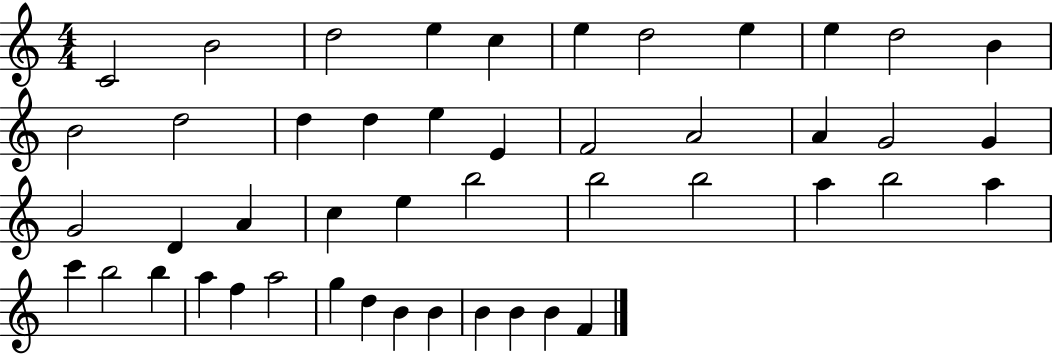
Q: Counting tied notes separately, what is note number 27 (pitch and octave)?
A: E5